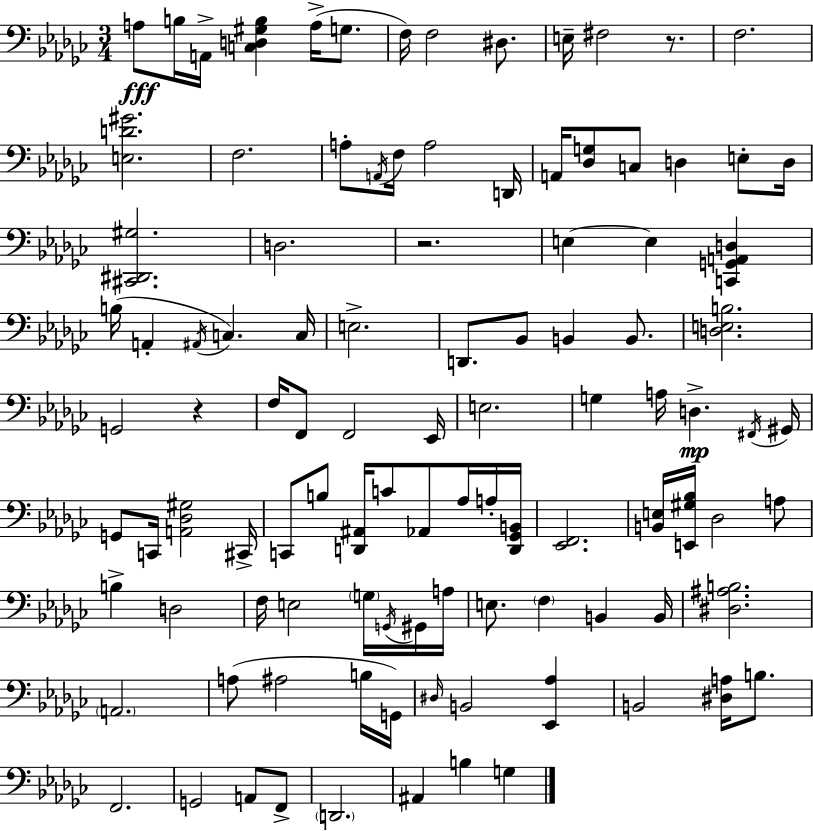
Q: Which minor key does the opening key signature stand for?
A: Eb minor